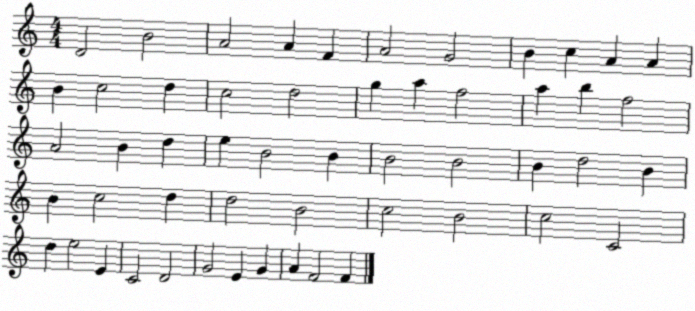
X:1
T:
M:4/4
L:1/8
K:C
D4 B4 | A4 A2 F2 | A4 G4 | B2 c2 A2 A2 |
B2 c4 d2 | c4 d4 | g2 a2 f4 | a2 b2 f4 |
A4 B2 d2 | e2 B4 B2 | B4 B4 | B2 d4 B2 |
B2 c4 d2 | d4 B4 | c4 B4 | c4 C4 |
d2 e4 E2 | C4 D4 | G4 E2 G2 | A2 F4 F2 |]